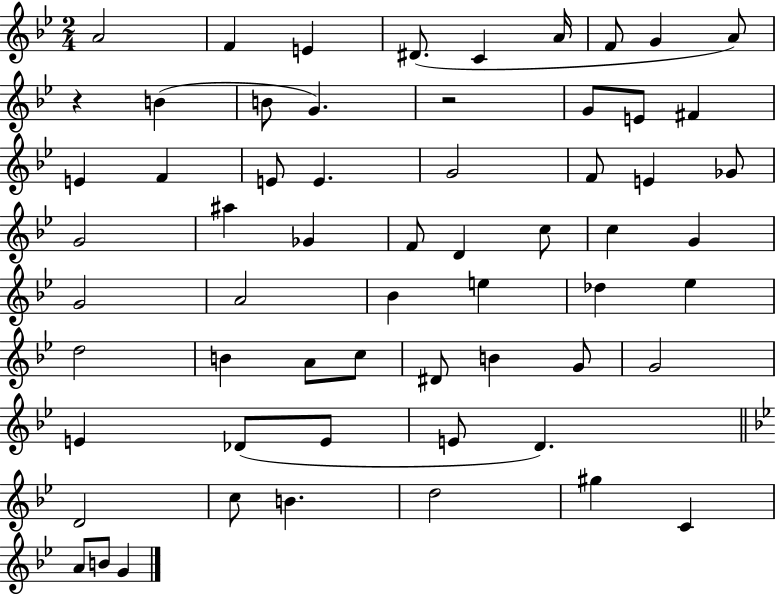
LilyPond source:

{
  \clef treble
  \numericTimeSignature
  \time 2/4
  \key bes \major
  a'2 | f'4 e'4 | dis'8.( c'4 a'16 | f'8 g'4 a'8) | \break r4 b'4( | b'8 g'4.) | r2 | g'8 e'8 fis'4 | \break e'4 f'4 | e'8 e'4. | g'2 | f'8 e'4 ges'8 | \break g'2 | ais''4 ges'4 | f'8 d'4 c''8 | c''4 g'4 | \break g'2 | a'2 | bes'4 e''4 | des''4 ees''4 | \break d''2 | b'4 a'8 c''8 | dis'8 b'4 g'8 | g'2 | \break e'4 des'8( e'8 | e'8 d'4.) | \bar "||" \break \key bes \major d'2 | c''8 b'4. | d''2 | gis''4 c'4 | \break a'8 b'8 g'4 | \bar "|."
}